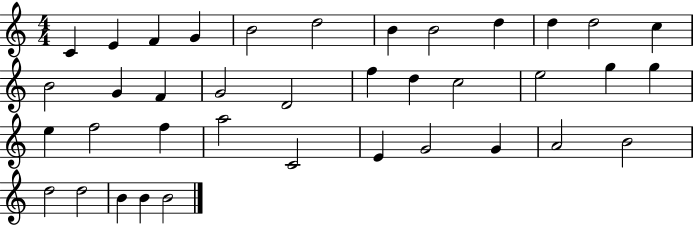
X:1
T:
M:4/4
L:1/8
K:C
C2 E2 F2 G2 | B4 d4 | B2 B4 d2 | d2 d4 c2 |
B4 G2 F2 | G4 D4 | f2 d2 c4 | e4 g2 g2 |
e2 f4 f2 | a4 C4 | E2 G4 G2 | A4 B4 |
d4 d4 | B2 B2 B4 |]